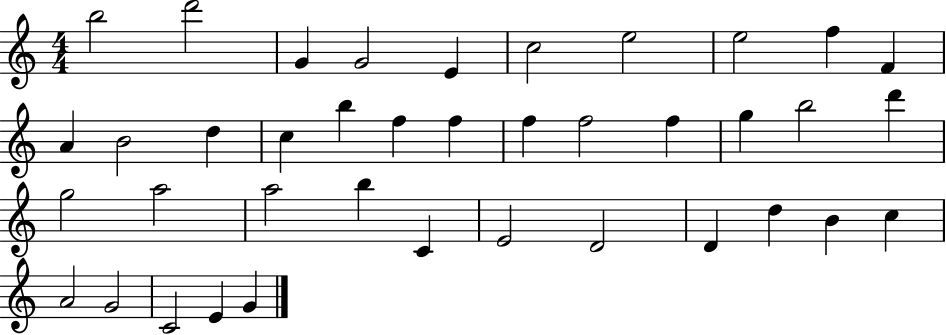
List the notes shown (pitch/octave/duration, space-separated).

B5/h D6/h G4/q G4/h E4/q C5/h E5/h E5/h F5/q F4/q A4/q B4/h D5/q C5/q B5/q F5/q F5/q F5/q F5/h F5/q G5/q B5/h D6/q G5/h A5/h A5/h B5/q C4/q E4/h D4/h D4/q D5/q B4/q C5/q A4/h G4/h C4/h E4/q G4/q